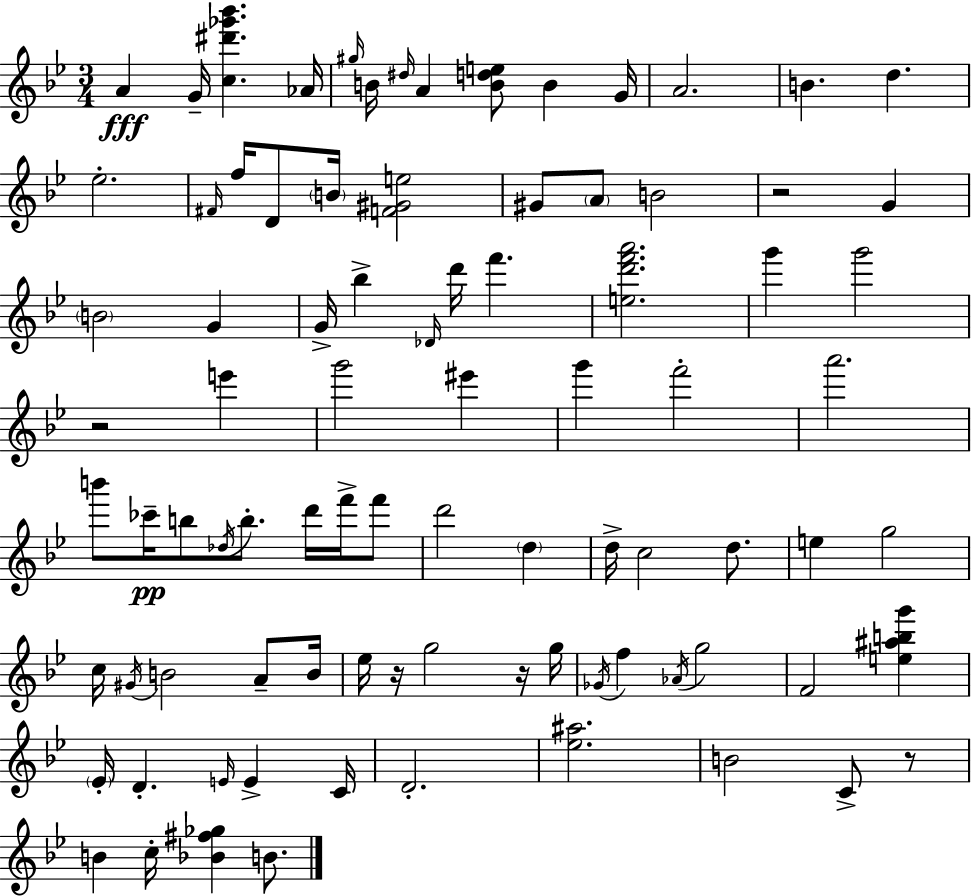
{
  \clef treble
  \numericTimeSignature
  \time 3/4
  \key bes \major
  a'4\fff g'16-- <c'' dis''' ges''' bes'''>4. aes'16 | \grace { gis''16 } b'16 \grace { dis''16 } a'4 <b' d'' e''>8 b'4 g'16 | a'2. | b'4. d''4. | \break ees''2.-. | \grace { fis'16 } f''16 d'8 \parenthesize b'16 <f' gis' e''>2 | gis'8 \parenthesize a'8 b'2 | r2 g'4 | \break \parenthesize b'2 g'4 | g'16-> bes''4-> \grace { des'16 } d'''16 f'''4. | <e'' d''' f''' a'''>2. | g'''4 g'''2 | \break r2 e'''4 | g'''2 eis'''4 | g'''4 f'''2-. | a'''2. | \break b'''8 ces'''16--\pp b''8 \acciaccatura { des''16 } b''8.-. d'''16 f'''16-> f'''8 | d'''2 \parenthesize d''4 | d''16-> c''2 d''8. | e''4 g''2 | \break c''16 \acciaccatura { gis'16 } b'2 a'8-- b'16 | ees''16 r16 g''2 r16 g''16 | \acciaccatura { ges'16 } f''4 \acciaccatura { aes'16 } g''2 | f'2 <e'' ais'' b'' g'''>4 | \break \parenthesize ees'16-. d'4.-. \grace { e'16 } e'4-> c'16 | d'2.-. | <ees'' ais''>2. | b'2 c'8-> r8 | \break b'4 c''16-. <bes' fis'' ges''>4 b'8. | \bar "|."
}